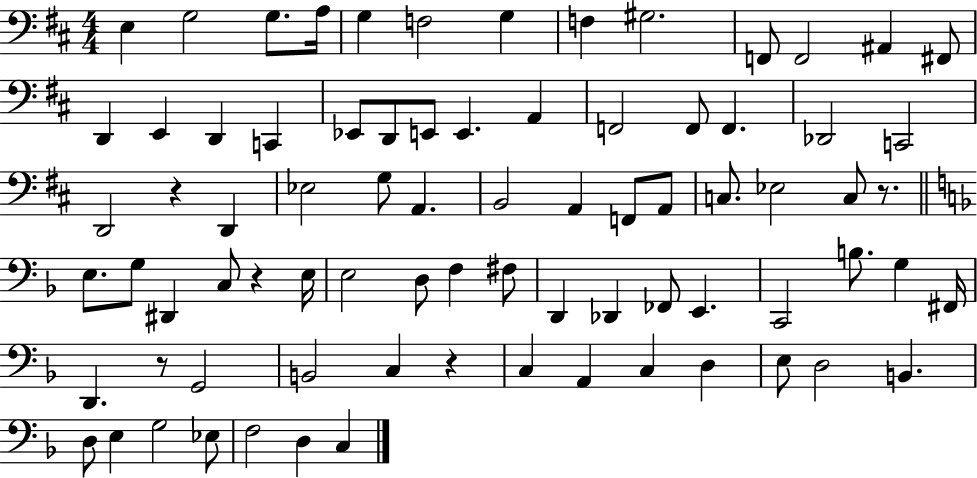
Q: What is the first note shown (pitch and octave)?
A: E3